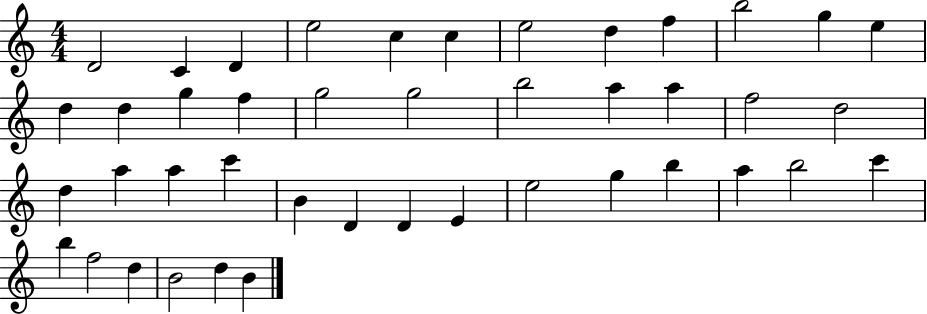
D4/h C4/q D4/q E5/h C5/q C5/q E5/h D5/q F5/q B5/h G5/q E5/q D5/q D5/q G5/q F5/q G5/h G5/h B5/h A5/q A5/q F5/h D5/h D5/q A5/q A5/q C6/q B4/q D4/q D4/q E4/q E5/h G5/q B5/q A5/q B5/h C6/q B5/q F5/h D5/q B4/h D5/q B4/q